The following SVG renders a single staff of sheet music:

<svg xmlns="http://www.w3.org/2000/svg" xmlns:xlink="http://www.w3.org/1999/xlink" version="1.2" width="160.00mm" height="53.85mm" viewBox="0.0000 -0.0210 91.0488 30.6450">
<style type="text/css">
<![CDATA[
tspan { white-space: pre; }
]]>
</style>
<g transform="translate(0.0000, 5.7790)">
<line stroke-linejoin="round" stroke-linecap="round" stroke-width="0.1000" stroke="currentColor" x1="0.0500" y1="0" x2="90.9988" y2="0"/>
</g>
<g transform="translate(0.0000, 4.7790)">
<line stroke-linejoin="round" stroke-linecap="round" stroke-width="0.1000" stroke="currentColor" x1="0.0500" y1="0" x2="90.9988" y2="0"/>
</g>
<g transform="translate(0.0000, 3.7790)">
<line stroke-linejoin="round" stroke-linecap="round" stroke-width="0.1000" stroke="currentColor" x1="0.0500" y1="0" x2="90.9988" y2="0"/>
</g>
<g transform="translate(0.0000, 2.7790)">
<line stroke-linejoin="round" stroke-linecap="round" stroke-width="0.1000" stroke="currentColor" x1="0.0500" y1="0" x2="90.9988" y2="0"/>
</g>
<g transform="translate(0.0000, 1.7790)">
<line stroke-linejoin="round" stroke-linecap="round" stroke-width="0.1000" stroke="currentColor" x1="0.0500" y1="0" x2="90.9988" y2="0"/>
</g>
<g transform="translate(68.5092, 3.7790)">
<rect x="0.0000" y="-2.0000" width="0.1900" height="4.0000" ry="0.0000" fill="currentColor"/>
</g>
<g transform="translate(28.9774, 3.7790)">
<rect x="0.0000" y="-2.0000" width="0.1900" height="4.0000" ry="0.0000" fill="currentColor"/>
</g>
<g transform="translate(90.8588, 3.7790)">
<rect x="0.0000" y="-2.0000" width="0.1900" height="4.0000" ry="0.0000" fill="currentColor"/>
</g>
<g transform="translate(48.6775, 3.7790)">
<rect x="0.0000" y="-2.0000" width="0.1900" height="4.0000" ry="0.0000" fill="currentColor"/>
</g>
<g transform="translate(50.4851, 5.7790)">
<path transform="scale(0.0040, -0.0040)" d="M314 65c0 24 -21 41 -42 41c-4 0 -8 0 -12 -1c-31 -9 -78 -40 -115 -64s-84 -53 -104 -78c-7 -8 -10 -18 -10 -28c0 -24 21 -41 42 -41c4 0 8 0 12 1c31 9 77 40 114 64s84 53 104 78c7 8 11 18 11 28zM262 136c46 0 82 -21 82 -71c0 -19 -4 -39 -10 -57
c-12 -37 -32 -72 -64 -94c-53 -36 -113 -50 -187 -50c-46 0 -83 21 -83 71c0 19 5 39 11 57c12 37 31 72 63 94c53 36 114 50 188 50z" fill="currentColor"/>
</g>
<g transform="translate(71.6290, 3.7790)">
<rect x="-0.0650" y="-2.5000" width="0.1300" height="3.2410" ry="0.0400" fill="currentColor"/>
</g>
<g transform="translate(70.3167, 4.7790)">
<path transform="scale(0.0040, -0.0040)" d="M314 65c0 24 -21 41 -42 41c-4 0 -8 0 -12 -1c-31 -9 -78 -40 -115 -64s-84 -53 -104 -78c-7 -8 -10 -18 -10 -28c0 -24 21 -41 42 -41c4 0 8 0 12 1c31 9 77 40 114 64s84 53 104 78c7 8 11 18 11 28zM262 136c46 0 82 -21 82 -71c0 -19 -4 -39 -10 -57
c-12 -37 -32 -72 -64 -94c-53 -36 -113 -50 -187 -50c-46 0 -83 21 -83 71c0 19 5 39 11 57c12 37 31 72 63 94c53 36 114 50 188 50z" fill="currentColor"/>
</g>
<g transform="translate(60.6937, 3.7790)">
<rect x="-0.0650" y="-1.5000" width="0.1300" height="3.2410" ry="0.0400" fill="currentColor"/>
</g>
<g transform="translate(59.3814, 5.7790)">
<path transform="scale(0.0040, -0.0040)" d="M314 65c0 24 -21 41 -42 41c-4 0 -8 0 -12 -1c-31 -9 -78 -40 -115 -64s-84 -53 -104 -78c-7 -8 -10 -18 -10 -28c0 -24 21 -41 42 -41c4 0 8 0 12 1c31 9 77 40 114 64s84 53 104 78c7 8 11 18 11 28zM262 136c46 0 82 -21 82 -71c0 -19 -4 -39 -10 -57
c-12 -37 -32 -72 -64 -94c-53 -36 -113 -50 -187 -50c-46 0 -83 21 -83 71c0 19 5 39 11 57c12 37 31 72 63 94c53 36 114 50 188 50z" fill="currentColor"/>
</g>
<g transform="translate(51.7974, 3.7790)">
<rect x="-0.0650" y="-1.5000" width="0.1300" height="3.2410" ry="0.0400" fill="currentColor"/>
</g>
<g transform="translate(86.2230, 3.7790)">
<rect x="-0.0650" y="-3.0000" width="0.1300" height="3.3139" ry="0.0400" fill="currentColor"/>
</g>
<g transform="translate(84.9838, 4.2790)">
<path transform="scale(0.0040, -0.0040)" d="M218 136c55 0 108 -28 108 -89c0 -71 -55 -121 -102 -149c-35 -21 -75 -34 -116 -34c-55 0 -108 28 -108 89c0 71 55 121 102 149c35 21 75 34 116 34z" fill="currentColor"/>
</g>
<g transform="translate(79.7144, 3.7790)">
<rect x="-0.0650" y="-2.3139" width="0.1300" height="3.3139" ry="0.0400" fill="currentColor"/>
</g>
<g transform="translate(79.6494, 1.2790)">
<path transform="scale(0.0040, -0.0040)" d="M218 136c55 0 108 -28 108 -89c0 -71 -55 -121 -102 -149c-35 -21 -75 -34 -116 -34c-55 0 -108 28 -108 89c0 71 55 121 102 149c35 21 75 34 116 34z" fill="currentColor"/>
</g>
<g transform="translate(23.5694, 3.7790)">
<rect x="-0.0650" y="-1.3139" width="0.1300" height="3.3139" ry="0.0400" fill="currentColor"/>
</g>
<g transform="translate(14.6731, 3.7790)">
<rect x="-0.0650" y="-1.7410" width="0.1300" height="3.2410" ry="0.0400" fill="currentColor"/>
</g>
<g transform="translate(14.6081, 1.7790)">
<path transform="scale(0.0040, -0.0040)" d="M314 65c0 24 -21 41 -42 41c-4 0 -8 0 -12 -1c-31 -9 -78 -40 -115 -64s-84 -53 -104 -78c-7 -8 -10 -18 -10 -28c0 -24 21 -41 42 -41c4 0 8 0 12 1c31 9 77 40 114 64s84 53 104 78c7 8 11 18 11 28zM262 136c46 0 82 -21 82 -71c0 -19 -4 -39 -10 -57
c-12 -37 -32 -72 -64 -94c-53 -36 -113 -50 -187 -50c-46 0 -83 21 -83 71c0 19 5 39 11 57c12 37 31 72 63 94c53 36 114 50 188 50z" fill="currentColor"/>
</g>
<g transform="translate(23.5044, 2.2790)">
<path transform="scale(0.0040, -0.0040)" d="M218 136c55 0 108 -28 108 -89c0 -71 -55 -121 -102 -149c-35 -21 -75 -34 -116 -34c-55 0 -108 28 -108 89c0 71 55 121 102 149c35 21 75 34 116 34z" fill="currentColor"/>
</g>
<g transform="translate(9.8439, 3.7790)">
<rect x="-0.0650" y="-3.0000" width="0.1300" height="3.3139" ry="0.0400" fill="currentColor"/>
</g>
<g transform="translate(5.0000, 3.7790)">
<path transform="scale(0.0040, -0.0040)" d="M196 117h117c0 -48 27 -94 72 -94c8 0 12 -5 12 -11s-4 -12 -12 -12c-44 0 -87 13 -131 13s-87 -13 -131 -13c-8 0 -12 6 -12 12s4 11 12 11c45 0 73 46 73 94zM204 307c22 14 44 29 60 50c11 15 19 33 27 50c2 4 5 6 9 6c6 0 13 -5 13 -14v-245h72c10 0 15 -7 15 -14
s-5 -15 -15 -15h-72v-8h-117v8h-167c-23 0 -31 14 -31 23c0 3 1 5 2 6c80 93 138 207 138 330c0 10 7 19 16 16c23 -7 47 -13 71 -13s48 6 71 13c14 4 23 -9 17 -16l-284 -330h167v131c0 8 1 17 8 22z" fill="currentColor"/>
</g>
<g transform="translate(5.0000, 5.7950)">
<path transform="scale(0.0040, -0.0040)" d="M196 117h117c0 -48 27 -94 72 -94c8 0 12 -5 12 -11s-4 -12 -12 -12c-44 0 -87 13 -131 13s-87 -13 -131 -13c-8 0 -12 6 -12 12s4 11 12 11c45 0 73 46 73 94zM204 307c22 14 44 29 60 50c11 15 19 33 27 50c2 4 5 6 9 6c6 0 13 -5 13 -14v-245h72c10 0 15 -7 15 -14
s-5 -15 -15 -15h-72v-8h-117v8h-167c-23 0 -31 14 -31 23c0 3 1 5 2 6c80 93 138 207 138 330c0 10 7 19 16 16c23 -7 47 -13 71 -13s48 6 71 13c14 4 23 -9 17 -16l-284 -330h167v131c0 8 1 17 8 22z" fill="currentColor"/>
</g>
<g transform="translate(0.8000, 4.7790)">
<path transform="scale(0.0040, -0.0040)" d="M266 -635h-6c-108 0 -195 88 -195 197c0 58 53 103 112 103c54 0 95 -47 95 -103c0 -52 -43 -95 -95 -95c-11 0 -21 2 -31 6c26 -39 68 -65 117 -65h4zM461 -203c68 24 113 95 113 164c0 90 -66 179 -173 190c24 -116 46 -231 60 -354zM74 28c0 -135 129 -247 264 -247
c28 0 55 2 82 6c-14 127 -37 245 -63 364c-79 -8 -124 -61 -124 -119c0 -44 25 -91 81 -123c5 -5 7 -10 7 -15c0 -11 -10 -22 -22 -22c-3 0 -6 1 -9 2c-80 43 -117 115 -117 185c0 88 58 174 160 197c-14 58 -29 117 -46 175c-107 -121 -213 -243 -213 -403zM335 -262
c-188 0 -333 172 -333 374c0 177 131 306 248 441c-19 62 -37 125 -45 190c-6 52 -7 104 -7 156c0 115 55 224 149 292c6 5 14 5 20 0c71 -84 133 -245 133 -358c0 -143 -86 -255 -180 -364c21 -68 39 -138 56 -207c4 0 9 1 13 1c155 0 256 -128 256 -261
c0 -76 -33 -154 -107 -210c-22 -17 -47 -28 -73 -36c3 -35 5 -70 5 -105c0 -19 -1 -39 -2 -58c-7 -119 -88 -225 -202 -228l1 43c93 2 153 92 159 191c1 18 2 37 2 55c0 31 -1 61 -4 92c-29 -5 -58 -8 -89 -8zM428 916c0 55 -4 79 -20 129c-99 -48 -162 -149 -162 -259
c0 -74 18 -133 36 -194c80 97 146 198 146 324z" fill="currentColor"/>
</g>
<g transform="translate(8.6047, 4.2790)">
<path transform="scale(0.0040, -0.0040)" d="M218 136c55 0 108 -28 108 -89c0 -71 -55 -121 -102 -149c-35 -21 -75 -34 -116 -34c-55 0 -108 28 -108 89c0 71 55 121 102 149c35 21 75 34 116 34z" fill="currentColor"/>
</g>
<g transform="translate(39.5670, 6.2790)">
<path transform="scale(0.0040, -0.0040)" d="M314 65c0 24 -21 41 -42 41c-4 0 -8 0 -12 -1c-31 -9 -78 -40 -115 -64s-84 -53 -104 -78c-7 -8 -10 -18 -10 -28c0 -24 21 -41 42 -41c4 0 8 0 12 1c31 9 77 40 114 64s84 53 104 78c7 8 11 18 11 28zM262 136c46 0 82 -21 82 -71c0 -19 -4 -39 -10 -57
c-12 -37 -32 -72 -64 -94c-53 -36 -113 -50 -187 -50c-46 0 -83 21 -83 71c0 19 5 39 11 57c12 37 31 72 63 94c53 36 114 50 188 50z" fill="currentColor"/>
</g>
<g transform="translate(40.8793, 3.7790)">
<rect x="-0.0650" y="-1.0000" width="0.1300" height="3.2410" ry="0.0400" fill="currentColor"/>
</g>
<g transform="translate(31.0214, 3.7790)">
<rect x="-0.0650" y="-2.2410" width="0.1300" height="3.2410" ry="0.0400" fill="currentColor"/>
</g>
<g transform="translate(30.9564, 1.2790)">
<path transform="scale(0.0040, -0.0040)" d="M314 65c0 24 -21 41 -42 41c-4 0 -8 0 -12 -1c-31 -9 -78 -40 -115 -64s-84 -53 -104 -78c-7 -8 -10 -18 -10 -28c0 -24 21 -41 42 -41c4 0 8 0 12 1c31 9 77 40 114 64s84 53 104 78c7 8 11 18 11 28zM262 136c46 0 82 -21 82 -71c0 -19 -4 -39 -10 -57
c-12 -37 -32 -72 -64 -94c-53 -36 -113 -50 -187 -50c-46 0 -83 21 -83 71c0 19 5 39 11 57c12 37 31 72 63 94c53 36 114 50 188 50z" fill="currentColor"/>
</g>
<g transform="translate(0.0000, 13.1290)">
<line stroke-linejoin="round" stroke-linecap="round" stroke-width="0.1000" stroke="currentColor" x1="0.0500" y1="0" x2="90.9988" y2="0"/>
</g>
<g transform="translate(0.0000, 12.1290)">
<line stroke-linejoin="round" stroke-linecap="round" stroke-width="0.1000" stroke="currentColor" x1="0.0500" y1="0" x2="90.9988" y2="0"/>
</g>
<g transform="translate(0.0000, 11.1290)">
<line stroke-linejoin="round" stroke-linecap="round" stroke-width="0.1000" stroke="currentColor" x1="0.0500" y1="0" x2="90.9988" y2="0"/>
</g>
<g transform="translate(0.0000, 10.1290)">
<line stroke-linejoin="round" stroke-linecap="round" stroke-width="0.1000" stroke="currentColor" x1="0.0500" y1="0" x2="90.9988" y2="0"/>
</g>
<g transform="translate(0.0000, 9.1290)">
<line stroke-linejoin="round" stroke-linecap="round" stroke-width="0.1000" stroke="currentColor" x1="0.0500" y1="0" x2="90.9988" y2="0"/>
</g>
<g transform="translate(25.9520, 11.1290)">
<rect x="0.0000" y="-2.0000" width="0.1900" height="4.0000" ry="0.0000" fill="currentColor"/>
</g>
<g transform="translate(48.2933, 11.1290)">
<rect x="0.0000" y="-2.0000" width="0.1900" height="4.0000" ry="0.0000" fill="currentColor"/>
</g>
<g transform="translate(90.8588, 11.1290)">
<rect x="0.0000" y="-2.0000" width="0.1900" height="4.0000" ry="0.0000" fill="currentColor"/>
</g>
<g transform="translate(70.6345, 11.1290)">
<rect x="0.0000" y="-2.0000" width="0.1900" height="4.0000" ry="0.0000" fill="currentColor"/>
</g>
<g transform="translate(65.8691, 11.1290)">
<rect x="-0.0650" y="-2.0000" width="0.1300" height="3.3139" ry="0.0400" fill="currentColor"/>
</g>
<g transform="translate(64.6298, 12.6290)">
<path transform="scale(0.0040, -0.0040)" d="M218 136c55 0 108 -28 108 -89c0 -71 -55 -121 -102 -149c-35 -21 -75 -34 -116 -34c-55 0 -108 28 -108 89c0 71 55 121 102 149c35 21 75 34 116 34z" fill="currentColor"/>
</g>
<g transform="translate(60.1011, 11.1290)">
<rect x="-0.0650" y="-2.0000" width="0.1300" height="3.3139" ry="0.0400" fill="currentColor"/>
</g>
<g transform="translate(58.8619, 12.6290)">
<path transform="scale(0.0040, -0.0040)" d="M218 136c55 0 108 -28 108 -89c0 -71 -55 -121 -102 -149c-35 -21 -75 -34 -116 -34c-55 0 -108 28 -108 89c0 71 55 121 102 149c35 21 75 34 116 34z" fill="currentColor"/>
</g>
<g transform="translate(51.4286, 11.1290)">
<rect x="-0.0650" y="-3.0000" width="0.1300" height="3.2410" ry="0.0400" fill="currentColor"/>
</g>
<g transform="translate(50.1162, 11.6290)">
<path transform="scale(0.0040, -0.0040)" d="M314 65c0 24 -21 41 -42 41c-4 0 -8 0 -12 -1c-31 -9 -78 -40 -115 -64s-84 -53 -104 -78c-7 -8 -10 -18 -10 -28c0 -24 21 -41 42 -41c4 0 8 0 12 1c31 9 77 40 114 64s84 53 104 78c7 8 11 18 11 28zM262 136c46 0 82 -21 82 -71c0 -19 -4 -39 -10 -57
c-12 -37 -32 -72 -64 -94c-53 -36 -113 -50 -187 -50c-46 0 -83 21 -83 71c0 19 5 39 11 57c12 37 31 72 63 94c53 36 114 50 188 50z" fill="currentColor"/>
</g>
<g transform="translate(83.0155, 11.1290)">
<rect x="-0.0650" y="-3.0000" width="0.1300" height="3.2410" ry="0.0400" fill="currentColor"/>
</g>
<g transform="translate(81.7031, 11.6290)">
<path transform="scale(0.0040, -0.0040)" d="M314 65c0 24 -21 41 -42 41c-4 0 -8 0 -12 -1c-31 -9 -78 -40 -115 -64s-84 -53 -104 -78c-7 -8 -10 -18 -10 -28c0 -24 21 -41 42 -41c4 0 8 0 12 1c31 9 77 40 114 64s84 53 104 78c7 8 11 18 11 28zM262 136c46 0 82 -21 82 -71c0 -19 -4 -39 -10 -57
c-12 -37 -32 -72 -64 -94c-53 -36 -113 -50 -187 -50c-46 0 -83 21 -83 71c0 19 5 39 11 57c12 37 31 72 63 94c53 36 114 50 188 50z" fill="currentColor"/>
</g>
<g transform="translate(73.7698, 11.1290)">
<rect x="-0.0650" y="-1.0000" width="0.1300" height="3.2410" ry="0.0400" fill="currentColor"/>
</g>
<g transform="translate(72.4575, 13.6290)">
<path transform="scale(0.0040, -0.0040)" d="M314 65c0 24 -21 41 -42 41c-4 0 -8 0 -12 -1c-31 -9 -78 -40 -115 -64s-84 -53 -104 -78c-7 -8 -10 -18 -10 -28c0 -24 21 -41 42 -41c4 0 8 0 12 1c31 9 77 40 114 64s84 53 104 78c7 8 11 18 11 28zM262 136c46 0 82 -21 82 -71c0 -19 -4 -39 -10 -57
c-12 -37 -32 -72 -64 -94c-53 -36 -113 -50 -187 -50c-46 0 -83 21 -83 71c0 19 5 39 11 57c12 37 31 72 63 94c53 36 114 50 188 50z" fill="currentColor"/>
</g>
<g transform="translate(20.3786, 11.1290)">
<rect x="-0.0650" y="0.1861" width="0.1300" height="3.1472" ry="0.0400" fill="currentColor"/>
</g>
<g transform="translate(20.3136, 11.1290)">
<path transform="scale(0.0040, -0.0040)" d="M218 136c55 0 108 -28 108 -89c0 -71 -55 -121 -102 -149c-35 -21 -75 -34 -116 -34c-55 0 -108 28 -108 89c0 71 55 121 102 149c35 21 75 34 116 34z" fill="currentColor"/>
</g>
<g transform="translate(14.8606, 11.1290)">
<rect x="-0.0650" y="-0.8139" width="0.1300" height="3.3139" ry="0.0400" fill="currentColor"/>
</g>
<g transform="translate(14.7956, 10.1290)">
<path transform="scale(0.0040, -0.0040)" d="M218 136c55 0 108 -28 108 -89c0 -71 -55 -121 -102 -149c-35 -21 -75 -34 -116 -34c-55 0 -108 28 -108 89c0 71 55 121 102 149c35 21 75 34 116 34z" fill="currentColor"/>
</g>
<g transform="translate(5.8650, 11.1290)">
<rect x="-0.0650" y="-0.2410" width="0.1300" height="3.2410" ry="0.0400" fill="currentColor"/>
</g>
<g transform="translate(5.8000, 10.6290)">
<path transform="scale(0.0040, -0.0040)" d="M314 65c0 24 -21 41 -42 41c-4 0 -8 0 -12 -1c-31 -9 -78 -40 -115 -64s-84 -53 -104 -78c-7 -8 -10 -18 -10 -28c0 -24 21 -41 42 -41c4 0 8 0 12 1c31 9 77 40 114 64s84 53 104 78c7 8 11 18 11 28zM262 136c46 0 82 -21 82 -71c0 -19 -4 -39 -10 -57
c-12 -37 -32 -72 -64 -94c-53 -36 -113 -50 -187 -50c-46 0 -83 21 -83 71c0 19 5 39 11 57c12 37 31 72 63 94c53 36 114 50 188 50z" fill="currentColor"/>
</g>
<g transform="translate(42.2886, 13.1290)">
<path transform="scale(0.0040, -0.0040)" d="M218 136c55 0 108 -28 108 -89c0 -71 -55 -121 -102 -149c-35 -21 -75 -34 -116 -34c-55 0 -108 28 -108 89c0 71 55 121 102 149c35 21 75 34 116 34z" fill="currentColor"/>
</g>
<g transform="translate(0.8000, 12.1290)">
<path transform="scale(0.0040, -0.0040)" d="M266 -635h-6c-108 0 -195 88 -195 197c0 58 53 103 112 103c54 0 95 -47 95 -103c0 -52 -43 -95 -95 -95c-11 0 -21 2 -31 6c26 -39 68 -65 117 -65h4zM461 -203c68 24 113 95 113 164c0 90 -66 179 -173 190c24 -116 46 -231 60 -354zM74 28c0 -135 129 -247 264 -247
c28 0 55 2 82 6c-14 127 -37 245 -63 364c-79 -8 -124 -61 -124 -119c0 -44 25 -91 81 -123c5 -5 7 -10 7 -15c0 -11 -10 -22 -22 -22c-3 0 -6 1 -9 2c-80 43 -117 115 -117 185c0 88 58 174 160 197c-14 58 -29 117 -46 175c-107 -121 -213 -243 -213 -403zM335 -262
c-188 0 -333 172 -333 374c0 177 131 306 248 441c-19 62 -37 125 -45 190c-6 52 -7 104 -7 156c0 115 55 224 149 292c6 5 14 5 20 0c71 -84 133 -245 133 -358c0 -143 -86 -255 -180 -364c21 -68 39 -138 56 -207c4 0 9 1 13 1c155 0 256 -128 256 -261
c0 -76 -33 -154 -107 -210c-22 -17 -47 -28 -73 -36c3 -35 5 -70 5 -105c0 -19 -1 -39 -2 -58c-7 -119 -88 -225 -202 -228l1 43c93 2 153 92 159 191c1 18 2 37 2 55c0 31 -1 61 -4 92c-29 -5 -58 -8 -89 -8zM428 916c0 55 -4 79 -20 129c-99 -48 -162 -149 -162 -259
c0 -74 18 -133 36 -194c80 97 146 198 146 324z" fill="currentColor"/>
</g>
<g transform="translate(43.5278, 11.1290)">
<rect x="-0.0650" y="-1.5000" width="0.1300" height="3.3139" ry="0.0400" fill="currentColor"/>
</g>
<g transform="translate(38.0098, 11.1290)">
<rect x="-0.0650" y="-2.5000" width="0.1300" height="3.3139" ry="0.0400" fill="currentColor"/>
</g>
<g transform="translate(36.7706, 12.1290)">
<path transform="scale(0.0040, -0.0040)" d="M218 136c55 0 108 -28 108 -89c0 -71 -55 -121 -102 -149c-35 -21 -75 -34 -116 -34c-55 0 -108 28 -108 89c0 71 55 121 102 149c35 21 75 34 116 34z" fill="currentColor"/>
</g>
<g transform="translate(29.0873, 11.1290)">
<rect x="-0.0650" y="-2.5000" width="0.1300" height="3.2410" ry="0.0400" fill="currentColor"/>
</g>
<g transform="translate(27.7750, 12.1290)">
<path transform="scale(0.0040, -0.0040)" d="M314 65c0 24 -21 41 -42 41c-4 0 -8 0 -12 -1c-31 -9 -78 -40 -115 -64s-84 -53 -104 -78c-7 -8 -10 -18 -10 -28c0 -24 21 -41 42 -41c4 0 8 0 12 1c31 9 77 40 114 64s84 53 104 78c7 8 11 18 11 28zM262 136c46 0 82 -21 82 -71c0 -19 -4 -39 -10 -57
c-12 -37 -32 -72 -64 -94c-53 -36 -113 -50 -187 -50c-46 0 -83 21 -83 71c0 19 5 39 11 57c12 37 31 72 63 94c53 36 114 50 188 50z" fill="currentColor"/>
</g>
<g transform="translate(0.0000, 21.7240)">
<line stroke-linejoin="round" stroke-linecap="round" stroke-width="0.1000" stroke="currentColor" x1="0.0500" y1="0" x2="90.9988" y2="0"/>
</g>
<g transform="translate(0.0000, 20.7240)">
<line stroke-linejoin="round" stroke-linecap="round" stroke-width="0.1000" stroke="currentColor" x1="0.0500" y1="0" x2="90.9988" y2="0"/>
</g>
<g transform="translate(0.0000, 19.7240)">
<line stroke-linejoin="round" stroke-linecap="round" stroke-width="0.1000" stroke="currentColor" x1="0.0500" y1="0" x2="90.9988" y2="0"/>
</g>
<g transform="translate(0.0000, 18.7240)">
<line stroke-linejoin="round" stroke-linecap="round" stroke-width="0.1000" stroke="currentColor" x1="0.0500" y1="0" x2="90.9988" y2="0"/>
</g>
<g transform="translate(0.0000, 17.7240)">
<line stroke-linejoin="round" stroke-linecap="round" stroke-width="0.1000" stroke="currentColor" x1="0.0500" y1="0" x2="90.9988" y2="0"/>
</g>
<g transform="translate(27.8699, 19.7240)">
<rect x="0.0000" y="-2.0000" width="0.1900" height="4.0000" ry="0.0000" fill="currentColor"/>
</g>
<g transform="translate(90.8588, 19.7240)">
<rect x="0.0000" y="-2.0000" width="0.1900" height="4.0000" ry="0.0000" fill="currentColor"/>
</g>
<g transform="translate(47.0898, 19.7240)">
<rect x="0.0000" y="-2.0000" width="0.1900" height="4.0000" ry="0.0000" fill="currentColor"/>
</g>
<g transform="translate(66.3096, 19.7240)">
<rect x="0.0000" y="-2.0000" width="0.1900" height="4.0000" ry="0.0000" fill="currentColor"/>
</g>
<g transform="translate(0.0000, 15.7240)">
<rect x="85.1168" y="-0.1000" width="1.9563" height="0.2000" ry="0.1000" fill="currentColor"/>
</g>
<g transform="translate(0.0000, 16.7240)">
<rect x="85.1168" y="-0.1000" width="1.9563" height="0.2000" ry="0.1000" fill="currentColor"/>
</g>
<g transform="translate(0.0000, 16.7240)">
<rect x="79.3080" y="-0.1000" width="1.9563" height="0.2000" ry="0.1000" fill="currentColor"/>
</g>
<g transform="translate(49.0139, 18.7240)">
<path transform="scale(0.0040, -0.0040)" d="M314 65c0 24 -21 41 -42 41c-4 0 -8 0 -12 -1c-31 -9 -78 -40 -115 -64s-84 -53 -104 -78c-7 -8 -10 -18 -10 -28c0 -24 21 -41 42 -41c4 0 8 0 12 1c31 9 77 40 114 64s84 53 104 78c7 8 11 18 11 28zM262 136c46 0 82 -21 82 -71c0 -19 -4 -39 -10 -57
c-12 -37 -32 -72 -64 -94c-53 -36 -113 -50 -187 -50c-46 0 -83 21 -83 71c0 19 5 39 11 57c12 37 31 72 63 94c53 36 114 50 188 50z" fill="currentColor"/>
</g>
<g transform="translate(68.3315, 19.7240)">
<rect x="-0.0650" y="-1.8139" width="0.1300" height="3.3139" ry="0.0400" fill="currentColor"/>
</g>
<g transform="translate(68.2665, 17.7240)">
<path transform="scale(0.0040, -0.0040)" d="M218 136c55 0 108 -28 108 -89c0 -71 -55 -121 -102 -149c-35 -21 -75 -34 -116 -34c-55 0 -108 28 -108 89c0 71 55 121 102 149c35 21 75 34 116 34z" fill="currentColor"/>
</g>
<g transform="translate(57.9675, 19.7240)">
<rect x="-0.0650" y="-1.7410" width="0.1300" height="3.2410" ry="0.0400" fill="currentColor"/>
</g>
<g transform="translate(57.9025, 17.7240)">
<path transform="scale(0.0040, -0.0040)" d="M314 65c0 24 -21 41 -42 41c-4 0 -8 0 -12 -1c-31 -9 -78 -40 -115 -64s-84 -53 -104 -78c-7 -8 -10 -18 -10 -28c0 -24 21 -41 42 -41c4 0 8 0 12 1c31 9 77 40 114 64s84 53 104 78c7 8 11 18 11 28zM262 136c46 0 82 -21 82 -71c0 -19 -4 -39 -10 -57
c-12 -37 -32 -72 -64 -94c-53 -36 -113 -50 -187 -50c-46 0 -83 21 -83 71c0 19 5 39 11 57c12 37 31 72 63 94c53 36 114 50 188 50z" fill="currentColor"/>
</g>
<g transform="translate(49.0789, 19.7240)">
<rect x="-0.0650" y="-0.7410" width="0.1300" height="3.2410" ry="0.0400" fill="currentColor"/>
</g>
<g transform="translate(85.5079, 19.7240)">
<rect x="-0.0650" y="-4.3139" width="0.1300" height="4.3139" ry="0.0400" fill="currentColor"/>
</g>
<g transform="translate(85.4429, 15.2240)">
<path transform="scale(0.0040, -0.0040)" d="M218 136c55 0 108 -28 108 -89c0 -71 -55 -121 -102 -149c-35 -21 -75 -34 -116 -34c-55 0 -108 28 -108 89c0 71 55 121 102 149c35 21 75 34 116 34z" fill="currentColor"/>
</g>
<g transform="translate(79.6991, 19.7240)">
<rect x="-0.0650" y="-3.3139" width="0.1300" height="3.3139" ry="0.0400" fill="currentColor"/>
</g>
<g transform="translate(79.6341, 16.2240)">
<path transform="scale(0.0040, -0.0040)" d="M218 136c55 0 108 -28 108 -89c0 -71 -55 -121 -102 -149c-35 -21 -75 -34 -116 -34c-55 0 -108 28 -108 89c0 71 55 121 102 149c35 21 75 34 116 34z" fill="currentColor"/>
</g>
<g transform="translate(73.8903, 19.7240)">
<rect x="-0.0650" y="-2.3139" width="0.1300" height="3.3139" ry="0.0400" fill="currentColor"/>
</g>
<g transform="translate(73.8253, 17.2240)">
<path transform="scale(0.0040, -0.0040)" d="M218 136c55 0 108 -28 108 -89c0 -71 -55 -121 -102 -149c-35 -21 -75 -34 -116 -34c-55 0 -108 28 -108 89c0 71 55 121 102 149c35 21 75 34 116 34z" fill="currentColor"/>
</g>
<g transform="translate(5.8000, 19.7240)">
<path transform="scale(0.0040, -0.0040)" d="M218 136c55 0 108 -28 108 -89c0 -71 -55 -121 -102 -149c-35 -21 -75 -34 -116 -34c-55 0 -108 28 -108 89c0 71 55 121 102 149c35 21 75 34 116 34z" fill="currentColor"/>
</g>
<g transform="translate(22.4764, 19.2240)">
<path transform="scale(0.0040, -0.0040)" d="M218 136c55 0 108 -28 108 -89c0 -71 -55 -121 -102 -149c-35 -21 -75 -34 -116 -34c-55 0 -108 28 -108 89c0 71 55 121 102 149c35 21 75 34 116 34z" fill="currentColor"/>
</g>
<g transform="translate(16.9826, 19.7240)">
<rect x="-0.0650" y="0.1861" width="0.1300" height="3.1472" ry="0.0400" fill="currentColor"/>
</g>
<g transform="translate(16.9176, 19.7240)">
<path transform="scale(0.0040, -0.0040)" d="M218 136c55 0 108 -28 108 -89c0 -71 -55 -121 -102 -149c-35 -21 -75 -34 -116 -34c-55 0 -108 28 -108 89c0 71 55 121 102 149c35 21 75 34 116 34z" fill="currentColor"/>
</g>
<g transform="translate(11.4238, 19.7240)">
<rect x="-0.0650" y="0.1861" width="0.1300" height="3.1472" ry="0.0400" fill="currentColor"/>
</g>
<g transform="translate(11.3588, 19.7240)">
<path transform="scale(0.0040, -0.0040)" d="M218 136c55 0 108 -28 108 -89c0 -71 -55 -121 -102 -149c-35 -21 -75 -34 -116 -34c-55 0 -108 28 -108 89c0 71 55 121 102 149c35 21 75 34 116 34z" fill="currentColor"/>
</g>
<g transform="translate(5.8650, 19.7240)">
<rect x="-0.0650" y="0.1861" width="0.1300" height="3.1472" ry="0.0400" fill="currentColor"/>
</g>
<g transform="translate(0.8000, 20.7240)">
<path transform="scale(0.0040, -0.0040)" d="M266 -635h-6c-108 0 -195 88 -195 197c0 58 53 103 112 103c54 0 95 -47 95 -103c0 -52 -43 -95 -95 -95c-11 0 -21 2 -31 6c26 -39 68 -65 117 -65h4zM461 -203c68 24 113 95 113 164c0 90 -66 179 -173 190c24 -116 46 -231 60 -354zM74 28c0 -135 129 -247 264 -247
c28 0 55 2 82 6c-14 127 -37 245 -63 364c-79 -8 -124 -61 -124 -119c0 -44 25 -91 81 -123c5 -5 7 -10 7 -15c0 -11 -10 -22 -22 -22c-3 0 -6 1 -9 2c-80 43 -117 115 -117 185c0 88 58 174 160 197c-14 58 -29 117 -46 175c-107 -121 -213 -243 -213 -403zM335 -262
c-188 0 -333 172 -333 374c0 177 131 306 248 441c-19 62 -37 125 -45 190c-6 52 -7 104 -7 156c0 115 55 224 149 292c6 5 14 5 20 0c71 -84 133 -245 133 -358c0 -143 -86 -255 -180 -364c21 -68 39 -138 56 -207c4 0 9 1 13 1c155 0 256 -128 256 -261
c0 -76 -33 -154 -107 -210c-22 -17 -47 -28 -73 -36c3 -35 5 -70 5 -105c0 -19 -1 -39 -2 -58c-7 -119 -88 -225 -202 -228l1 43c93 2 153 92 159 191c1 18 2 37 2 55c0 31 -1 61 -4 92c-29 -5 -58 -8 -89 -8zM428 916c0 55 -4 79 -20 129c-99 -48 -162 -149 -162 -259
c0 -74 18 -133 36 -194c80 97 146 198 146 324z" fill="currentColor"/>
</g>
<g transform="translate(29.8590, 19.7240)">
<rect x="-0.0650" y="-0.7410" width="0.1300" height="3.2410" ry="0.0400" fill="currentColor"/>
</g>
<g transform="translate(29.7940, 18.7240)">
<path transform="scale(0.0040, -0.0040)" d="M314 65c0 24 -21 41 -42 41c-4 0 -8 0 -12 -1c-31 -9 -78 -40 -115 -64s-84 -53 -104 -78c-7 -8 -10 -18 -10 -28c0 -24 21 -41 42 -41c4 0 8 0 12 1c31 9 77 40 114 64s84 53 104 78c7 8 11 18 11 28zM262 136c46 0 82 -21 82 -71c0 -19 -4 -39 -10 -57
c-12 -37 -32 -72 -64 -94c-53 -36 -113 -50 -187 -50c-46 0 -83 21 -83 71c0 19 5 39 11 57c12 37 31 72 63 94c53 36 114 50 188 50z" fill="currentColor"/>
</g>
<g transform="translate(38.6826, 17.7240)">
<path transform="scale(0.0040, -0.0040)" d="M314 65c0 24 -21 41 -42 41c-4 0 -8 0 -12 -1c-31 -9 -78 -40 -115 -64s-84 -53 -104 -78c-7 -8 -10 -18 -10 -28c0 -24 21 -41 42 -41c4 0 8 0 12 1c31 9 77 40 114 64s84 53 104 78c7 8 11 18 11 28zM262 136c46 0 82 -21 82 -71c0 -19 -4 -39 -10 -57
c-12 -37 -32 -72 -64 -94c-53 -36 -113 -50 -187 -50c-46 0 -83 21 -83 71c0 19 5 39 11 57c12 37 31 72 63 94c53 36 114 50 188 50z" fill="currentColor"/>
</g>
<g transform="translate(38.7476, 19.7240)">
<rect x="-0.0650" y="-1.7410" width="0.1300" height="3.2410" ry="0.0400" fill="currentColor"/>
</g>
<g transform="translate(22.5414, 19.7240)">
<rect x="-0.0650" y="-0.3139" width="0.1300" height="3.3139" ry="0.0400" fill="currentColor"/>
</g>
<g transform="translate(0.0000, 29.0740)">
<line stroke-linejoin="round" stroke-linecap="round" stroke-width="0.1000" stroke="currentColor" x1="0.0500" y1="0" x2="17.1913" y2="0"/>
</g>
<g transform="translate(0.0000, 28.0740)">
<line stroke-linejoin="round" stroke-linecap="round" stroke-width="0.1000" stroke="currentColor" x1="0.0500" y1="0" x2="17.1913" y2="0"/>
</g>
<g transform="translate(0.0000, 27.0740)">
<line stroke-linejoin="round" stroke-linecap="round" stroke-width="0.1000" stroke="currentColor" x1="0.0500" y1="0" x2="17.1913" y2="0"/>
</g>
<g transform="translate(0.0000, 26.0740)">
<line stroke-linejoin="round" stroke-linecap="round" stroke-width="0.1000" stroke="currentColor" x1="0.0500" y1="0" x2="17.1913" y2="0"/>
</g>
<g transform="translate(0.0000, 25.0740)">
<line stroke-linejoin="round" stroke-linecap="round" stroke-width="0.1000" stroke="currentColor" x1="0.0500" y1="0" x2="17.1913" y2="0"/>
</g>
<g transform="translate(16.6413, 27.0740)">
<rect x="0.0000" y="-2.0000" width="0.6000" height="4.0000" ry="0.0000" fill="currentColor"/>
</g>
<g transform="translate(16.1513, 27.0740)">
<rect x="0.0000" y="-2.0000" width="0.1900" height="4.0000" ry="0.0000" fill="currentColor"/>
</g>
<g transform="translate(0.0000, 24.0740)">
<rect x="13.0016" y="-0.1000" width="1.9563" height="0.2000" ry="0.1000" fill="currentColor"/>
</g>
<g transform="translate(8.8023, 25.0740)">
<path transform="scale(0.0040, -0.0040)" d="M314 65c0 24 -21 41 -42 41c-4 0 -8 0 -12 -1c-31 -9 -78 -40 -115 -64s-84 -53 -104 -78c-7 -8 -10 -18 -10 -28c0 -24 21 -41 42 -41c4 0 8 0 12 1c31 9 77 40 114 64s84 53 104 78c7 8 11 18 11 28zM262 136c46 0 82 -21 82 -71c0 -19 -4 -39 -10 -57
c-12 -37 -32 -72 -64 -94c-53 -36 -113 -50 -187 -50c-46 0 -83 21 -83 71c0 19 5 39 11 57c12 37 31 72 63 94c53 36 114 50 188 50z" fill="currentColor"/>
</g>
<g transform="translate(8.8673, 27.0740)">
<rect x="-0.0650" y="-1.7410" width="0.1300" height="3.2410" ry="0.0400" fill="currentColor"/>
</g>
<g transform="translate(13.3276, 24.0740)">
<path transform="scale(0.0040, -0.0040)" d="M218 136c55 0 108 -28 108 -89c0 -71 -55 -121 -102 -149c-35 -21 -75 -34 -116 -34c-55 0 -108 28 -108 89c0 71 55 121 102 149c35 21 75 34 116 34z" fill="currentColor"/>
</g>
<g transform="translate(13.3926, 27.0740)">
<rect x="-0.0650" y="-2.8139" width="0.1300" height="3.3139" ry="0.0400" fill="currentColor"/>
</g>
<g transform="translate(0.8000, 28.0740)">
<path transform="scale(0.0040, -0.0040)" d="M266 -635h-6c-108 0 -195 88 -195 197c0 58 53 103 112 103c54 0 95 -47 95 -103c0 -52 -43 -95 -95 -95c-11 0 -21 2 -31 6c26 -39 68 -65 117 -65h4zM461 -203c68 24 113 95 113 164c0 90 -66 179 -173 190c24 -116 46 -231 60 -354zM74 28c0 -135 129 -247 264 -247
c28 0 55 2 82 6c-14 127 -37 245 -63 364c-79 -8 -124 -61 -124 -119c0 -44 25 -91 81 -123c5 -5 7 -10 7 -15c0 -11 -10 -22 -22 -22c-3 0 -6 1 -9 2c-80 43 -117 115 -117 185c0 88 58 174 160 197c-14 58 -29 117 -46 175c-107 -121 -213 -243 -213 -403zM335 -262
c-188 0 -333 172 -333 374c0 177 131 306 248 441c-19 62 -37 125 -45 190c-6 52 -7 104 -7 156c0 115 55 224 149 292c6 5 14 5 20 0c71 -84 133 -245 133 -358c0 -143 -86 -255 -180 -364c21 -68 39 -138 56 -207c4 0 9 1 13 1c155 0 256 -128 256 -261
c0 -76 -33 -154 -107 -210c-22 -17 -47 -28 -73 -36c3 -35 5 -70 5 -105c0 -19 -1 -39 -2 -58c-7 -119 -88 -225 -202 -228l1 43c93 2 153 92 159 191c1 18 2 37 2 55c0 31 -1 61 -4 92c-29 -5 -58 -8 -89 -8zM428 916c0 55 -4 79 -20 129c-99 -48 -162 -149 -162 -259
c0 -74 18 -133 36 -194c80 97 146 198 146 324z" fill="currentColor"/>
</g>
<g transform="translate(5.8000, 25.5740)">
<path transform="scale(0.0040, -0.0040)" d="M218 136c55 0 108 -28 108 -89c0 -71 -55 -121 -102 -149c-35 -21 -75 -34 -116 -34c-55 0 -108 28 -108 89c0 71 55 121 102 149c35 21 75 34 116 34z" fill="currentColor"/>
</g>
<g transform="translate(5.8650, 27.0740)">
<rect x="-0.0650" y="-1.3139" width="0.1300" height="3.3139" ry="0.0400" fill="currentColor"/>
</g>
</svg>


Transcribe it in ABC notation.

X:1
T:
M:4/4
L:1/8
K:C
A2 f4 e2 | g4 D4 | E4 E4 | G4 g2 A2 |
c4 d2 B2 | G4 G2 E2 | A4 F2 F2 | D4 A4 |
B2 B2 B2 c2 | d4 f4 | d4 f4 | f2 g2 b2 d'2 |
e2 f4 a2 |]